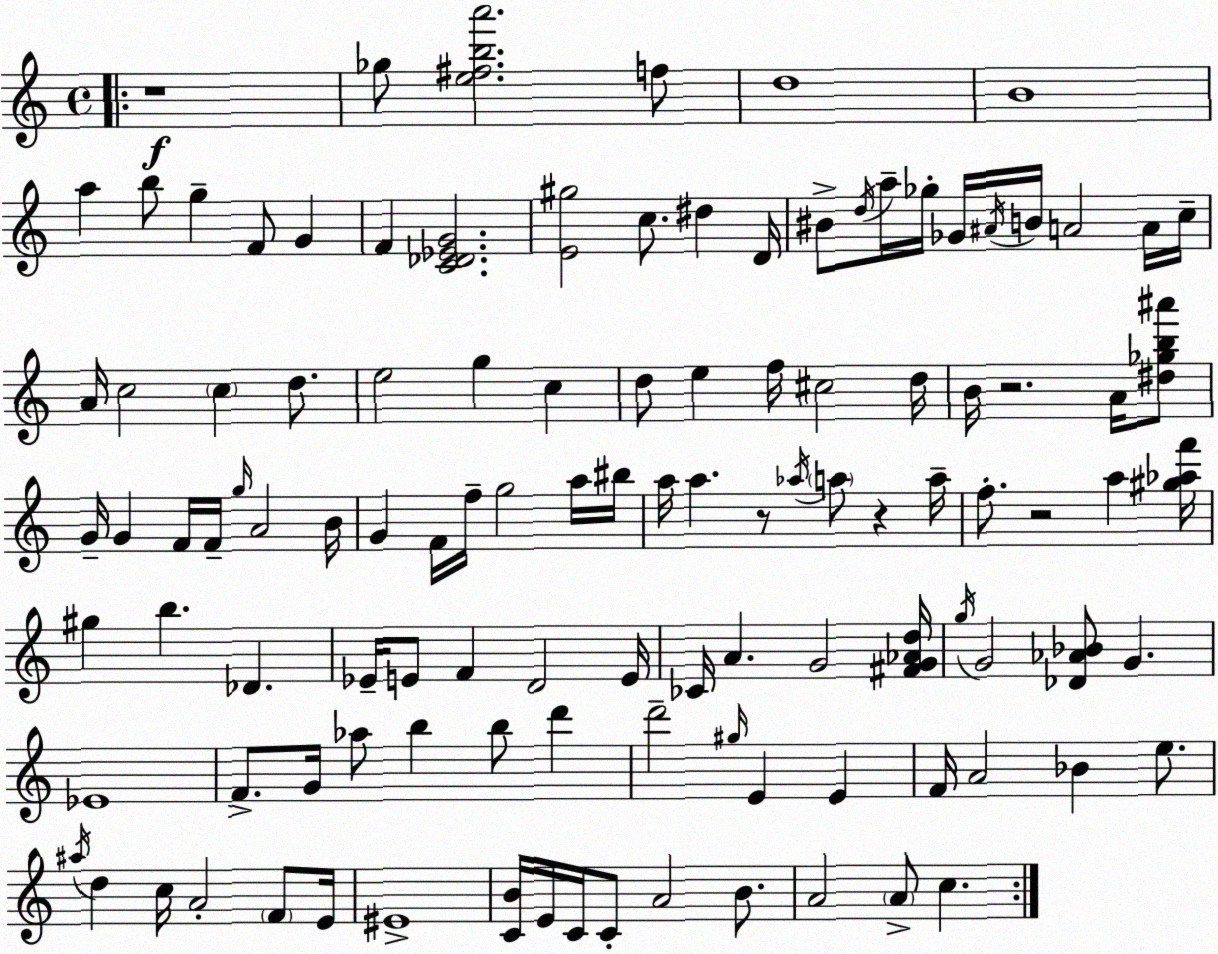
X:1
T:
M:C
L:1/8
K:C
|: !f!z8 | _g [e^fba']6 =f | d8 | B8 |
a2 b !tenuto!g2 F G2 | F2 [C_D_EG]6 | [E^g]4 c3/2 ^d2 =D/2 | !accent!^B {/d/2} !tenuto!a/2 ._g/2 _G/2 {/^A/2} =B/2 =A4 =A/2 !tenuto!c/2 |
A/2 c4 c2 d3/2 | e4 g2 c2 | d e2 f/2 ^c4 d/2 | B/2 z6 A/2 [^d_gb^a'] |
!tenuto!G/2 G2 F/2 !tenuto!F/2 {g/2} A4 B/2 | G2 F/2 !tenuto!f/2 g4 a/2 ^b/2 | a/2 a3 z {/_a/2} =a z2 !tenuto!=a/2 | .f3/2 z4 a2 [^g_af']/2 |
^g2 b3 _D3 | !tenuto!_E/2 =E F2 D4 =E/2 | _C/2 A3 G4 [^FG_Ad]/2 | {/g/2} G4 [_D_A_B] G3 |
_E8 | !accent!F3/2 G/2 _a b2 b d'2 | !tenuto!d'4 {^g/2} E2 E2 | F/2 A4 _B2 e3/2 |
{/^a/2} d2 c/2 .=A4 F E/2 | !accent!^E8 | [CB]/2 E/2 C/2 .C A4 B3/2 | A4 !accent!A c3 :|